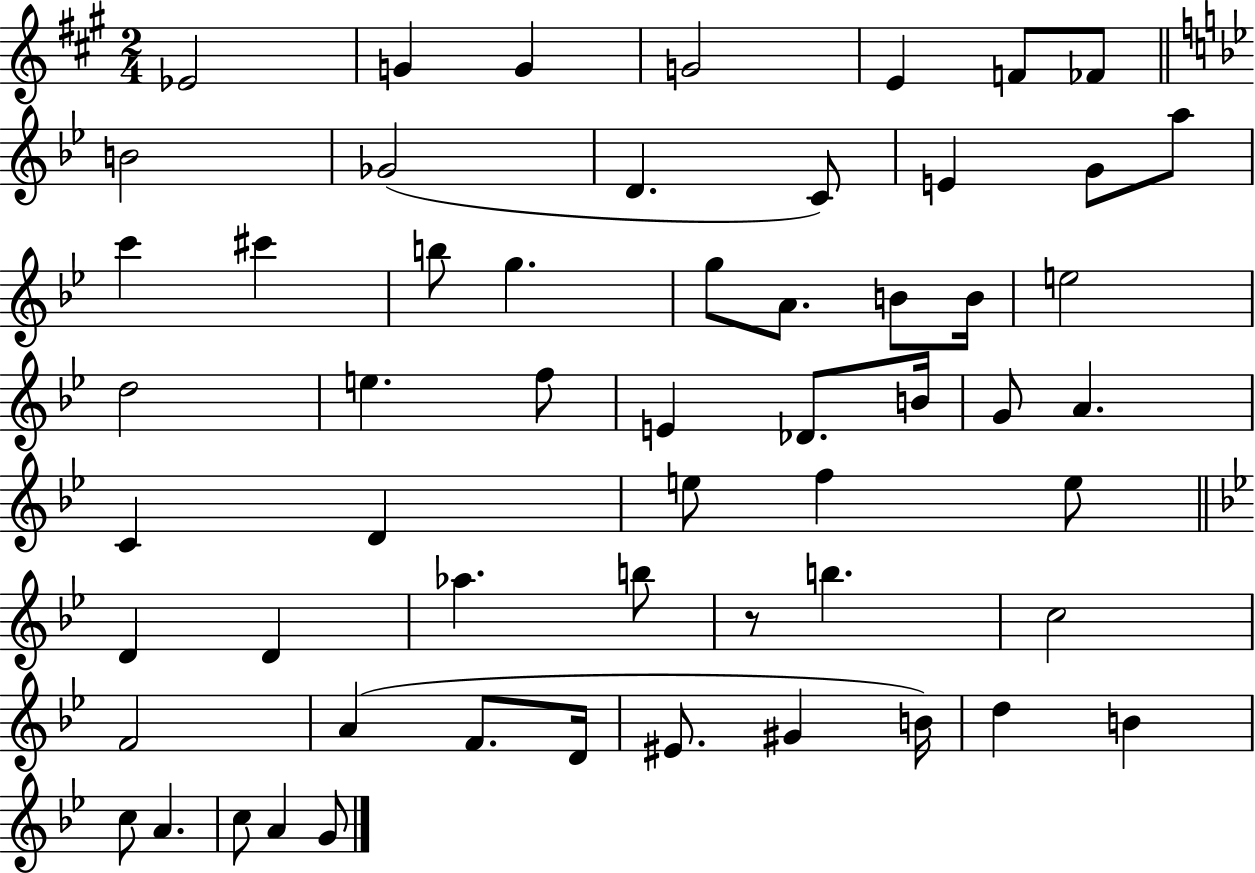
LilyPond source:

{
  \clef treble
  \numericTimeSignature
  \time 2/4
  \key a \major
  ees'2 | g'4 g'4 | g'2 | e'4 f'8 fes'8 | \break \bar "||" \break \key bes \major b'2 | ges'2( | d'4. c'8) | e'4 g'8 a''8 | \break c'''4 cis'''4 | b''8 g''4. | g''8 a'8. b'8 b'16 | e''2 | \break d''2 | e''4. f''8 | e'4 des'8. b'16 | g'8 a'4. | \break c'4 d'4 | e''8 f''4 e''8 | \bar "||" \break \key bes \major d'4 d'4 | aes''4. b''8 | r8 b''4. | c''2 | \break f'2 | a'4( f'8. d'16 | eis'8. gis'4 b'16) | d''4 b'4 | \break c''8 a'4. | c''8 a'4 g'8 | \bar "|."
}